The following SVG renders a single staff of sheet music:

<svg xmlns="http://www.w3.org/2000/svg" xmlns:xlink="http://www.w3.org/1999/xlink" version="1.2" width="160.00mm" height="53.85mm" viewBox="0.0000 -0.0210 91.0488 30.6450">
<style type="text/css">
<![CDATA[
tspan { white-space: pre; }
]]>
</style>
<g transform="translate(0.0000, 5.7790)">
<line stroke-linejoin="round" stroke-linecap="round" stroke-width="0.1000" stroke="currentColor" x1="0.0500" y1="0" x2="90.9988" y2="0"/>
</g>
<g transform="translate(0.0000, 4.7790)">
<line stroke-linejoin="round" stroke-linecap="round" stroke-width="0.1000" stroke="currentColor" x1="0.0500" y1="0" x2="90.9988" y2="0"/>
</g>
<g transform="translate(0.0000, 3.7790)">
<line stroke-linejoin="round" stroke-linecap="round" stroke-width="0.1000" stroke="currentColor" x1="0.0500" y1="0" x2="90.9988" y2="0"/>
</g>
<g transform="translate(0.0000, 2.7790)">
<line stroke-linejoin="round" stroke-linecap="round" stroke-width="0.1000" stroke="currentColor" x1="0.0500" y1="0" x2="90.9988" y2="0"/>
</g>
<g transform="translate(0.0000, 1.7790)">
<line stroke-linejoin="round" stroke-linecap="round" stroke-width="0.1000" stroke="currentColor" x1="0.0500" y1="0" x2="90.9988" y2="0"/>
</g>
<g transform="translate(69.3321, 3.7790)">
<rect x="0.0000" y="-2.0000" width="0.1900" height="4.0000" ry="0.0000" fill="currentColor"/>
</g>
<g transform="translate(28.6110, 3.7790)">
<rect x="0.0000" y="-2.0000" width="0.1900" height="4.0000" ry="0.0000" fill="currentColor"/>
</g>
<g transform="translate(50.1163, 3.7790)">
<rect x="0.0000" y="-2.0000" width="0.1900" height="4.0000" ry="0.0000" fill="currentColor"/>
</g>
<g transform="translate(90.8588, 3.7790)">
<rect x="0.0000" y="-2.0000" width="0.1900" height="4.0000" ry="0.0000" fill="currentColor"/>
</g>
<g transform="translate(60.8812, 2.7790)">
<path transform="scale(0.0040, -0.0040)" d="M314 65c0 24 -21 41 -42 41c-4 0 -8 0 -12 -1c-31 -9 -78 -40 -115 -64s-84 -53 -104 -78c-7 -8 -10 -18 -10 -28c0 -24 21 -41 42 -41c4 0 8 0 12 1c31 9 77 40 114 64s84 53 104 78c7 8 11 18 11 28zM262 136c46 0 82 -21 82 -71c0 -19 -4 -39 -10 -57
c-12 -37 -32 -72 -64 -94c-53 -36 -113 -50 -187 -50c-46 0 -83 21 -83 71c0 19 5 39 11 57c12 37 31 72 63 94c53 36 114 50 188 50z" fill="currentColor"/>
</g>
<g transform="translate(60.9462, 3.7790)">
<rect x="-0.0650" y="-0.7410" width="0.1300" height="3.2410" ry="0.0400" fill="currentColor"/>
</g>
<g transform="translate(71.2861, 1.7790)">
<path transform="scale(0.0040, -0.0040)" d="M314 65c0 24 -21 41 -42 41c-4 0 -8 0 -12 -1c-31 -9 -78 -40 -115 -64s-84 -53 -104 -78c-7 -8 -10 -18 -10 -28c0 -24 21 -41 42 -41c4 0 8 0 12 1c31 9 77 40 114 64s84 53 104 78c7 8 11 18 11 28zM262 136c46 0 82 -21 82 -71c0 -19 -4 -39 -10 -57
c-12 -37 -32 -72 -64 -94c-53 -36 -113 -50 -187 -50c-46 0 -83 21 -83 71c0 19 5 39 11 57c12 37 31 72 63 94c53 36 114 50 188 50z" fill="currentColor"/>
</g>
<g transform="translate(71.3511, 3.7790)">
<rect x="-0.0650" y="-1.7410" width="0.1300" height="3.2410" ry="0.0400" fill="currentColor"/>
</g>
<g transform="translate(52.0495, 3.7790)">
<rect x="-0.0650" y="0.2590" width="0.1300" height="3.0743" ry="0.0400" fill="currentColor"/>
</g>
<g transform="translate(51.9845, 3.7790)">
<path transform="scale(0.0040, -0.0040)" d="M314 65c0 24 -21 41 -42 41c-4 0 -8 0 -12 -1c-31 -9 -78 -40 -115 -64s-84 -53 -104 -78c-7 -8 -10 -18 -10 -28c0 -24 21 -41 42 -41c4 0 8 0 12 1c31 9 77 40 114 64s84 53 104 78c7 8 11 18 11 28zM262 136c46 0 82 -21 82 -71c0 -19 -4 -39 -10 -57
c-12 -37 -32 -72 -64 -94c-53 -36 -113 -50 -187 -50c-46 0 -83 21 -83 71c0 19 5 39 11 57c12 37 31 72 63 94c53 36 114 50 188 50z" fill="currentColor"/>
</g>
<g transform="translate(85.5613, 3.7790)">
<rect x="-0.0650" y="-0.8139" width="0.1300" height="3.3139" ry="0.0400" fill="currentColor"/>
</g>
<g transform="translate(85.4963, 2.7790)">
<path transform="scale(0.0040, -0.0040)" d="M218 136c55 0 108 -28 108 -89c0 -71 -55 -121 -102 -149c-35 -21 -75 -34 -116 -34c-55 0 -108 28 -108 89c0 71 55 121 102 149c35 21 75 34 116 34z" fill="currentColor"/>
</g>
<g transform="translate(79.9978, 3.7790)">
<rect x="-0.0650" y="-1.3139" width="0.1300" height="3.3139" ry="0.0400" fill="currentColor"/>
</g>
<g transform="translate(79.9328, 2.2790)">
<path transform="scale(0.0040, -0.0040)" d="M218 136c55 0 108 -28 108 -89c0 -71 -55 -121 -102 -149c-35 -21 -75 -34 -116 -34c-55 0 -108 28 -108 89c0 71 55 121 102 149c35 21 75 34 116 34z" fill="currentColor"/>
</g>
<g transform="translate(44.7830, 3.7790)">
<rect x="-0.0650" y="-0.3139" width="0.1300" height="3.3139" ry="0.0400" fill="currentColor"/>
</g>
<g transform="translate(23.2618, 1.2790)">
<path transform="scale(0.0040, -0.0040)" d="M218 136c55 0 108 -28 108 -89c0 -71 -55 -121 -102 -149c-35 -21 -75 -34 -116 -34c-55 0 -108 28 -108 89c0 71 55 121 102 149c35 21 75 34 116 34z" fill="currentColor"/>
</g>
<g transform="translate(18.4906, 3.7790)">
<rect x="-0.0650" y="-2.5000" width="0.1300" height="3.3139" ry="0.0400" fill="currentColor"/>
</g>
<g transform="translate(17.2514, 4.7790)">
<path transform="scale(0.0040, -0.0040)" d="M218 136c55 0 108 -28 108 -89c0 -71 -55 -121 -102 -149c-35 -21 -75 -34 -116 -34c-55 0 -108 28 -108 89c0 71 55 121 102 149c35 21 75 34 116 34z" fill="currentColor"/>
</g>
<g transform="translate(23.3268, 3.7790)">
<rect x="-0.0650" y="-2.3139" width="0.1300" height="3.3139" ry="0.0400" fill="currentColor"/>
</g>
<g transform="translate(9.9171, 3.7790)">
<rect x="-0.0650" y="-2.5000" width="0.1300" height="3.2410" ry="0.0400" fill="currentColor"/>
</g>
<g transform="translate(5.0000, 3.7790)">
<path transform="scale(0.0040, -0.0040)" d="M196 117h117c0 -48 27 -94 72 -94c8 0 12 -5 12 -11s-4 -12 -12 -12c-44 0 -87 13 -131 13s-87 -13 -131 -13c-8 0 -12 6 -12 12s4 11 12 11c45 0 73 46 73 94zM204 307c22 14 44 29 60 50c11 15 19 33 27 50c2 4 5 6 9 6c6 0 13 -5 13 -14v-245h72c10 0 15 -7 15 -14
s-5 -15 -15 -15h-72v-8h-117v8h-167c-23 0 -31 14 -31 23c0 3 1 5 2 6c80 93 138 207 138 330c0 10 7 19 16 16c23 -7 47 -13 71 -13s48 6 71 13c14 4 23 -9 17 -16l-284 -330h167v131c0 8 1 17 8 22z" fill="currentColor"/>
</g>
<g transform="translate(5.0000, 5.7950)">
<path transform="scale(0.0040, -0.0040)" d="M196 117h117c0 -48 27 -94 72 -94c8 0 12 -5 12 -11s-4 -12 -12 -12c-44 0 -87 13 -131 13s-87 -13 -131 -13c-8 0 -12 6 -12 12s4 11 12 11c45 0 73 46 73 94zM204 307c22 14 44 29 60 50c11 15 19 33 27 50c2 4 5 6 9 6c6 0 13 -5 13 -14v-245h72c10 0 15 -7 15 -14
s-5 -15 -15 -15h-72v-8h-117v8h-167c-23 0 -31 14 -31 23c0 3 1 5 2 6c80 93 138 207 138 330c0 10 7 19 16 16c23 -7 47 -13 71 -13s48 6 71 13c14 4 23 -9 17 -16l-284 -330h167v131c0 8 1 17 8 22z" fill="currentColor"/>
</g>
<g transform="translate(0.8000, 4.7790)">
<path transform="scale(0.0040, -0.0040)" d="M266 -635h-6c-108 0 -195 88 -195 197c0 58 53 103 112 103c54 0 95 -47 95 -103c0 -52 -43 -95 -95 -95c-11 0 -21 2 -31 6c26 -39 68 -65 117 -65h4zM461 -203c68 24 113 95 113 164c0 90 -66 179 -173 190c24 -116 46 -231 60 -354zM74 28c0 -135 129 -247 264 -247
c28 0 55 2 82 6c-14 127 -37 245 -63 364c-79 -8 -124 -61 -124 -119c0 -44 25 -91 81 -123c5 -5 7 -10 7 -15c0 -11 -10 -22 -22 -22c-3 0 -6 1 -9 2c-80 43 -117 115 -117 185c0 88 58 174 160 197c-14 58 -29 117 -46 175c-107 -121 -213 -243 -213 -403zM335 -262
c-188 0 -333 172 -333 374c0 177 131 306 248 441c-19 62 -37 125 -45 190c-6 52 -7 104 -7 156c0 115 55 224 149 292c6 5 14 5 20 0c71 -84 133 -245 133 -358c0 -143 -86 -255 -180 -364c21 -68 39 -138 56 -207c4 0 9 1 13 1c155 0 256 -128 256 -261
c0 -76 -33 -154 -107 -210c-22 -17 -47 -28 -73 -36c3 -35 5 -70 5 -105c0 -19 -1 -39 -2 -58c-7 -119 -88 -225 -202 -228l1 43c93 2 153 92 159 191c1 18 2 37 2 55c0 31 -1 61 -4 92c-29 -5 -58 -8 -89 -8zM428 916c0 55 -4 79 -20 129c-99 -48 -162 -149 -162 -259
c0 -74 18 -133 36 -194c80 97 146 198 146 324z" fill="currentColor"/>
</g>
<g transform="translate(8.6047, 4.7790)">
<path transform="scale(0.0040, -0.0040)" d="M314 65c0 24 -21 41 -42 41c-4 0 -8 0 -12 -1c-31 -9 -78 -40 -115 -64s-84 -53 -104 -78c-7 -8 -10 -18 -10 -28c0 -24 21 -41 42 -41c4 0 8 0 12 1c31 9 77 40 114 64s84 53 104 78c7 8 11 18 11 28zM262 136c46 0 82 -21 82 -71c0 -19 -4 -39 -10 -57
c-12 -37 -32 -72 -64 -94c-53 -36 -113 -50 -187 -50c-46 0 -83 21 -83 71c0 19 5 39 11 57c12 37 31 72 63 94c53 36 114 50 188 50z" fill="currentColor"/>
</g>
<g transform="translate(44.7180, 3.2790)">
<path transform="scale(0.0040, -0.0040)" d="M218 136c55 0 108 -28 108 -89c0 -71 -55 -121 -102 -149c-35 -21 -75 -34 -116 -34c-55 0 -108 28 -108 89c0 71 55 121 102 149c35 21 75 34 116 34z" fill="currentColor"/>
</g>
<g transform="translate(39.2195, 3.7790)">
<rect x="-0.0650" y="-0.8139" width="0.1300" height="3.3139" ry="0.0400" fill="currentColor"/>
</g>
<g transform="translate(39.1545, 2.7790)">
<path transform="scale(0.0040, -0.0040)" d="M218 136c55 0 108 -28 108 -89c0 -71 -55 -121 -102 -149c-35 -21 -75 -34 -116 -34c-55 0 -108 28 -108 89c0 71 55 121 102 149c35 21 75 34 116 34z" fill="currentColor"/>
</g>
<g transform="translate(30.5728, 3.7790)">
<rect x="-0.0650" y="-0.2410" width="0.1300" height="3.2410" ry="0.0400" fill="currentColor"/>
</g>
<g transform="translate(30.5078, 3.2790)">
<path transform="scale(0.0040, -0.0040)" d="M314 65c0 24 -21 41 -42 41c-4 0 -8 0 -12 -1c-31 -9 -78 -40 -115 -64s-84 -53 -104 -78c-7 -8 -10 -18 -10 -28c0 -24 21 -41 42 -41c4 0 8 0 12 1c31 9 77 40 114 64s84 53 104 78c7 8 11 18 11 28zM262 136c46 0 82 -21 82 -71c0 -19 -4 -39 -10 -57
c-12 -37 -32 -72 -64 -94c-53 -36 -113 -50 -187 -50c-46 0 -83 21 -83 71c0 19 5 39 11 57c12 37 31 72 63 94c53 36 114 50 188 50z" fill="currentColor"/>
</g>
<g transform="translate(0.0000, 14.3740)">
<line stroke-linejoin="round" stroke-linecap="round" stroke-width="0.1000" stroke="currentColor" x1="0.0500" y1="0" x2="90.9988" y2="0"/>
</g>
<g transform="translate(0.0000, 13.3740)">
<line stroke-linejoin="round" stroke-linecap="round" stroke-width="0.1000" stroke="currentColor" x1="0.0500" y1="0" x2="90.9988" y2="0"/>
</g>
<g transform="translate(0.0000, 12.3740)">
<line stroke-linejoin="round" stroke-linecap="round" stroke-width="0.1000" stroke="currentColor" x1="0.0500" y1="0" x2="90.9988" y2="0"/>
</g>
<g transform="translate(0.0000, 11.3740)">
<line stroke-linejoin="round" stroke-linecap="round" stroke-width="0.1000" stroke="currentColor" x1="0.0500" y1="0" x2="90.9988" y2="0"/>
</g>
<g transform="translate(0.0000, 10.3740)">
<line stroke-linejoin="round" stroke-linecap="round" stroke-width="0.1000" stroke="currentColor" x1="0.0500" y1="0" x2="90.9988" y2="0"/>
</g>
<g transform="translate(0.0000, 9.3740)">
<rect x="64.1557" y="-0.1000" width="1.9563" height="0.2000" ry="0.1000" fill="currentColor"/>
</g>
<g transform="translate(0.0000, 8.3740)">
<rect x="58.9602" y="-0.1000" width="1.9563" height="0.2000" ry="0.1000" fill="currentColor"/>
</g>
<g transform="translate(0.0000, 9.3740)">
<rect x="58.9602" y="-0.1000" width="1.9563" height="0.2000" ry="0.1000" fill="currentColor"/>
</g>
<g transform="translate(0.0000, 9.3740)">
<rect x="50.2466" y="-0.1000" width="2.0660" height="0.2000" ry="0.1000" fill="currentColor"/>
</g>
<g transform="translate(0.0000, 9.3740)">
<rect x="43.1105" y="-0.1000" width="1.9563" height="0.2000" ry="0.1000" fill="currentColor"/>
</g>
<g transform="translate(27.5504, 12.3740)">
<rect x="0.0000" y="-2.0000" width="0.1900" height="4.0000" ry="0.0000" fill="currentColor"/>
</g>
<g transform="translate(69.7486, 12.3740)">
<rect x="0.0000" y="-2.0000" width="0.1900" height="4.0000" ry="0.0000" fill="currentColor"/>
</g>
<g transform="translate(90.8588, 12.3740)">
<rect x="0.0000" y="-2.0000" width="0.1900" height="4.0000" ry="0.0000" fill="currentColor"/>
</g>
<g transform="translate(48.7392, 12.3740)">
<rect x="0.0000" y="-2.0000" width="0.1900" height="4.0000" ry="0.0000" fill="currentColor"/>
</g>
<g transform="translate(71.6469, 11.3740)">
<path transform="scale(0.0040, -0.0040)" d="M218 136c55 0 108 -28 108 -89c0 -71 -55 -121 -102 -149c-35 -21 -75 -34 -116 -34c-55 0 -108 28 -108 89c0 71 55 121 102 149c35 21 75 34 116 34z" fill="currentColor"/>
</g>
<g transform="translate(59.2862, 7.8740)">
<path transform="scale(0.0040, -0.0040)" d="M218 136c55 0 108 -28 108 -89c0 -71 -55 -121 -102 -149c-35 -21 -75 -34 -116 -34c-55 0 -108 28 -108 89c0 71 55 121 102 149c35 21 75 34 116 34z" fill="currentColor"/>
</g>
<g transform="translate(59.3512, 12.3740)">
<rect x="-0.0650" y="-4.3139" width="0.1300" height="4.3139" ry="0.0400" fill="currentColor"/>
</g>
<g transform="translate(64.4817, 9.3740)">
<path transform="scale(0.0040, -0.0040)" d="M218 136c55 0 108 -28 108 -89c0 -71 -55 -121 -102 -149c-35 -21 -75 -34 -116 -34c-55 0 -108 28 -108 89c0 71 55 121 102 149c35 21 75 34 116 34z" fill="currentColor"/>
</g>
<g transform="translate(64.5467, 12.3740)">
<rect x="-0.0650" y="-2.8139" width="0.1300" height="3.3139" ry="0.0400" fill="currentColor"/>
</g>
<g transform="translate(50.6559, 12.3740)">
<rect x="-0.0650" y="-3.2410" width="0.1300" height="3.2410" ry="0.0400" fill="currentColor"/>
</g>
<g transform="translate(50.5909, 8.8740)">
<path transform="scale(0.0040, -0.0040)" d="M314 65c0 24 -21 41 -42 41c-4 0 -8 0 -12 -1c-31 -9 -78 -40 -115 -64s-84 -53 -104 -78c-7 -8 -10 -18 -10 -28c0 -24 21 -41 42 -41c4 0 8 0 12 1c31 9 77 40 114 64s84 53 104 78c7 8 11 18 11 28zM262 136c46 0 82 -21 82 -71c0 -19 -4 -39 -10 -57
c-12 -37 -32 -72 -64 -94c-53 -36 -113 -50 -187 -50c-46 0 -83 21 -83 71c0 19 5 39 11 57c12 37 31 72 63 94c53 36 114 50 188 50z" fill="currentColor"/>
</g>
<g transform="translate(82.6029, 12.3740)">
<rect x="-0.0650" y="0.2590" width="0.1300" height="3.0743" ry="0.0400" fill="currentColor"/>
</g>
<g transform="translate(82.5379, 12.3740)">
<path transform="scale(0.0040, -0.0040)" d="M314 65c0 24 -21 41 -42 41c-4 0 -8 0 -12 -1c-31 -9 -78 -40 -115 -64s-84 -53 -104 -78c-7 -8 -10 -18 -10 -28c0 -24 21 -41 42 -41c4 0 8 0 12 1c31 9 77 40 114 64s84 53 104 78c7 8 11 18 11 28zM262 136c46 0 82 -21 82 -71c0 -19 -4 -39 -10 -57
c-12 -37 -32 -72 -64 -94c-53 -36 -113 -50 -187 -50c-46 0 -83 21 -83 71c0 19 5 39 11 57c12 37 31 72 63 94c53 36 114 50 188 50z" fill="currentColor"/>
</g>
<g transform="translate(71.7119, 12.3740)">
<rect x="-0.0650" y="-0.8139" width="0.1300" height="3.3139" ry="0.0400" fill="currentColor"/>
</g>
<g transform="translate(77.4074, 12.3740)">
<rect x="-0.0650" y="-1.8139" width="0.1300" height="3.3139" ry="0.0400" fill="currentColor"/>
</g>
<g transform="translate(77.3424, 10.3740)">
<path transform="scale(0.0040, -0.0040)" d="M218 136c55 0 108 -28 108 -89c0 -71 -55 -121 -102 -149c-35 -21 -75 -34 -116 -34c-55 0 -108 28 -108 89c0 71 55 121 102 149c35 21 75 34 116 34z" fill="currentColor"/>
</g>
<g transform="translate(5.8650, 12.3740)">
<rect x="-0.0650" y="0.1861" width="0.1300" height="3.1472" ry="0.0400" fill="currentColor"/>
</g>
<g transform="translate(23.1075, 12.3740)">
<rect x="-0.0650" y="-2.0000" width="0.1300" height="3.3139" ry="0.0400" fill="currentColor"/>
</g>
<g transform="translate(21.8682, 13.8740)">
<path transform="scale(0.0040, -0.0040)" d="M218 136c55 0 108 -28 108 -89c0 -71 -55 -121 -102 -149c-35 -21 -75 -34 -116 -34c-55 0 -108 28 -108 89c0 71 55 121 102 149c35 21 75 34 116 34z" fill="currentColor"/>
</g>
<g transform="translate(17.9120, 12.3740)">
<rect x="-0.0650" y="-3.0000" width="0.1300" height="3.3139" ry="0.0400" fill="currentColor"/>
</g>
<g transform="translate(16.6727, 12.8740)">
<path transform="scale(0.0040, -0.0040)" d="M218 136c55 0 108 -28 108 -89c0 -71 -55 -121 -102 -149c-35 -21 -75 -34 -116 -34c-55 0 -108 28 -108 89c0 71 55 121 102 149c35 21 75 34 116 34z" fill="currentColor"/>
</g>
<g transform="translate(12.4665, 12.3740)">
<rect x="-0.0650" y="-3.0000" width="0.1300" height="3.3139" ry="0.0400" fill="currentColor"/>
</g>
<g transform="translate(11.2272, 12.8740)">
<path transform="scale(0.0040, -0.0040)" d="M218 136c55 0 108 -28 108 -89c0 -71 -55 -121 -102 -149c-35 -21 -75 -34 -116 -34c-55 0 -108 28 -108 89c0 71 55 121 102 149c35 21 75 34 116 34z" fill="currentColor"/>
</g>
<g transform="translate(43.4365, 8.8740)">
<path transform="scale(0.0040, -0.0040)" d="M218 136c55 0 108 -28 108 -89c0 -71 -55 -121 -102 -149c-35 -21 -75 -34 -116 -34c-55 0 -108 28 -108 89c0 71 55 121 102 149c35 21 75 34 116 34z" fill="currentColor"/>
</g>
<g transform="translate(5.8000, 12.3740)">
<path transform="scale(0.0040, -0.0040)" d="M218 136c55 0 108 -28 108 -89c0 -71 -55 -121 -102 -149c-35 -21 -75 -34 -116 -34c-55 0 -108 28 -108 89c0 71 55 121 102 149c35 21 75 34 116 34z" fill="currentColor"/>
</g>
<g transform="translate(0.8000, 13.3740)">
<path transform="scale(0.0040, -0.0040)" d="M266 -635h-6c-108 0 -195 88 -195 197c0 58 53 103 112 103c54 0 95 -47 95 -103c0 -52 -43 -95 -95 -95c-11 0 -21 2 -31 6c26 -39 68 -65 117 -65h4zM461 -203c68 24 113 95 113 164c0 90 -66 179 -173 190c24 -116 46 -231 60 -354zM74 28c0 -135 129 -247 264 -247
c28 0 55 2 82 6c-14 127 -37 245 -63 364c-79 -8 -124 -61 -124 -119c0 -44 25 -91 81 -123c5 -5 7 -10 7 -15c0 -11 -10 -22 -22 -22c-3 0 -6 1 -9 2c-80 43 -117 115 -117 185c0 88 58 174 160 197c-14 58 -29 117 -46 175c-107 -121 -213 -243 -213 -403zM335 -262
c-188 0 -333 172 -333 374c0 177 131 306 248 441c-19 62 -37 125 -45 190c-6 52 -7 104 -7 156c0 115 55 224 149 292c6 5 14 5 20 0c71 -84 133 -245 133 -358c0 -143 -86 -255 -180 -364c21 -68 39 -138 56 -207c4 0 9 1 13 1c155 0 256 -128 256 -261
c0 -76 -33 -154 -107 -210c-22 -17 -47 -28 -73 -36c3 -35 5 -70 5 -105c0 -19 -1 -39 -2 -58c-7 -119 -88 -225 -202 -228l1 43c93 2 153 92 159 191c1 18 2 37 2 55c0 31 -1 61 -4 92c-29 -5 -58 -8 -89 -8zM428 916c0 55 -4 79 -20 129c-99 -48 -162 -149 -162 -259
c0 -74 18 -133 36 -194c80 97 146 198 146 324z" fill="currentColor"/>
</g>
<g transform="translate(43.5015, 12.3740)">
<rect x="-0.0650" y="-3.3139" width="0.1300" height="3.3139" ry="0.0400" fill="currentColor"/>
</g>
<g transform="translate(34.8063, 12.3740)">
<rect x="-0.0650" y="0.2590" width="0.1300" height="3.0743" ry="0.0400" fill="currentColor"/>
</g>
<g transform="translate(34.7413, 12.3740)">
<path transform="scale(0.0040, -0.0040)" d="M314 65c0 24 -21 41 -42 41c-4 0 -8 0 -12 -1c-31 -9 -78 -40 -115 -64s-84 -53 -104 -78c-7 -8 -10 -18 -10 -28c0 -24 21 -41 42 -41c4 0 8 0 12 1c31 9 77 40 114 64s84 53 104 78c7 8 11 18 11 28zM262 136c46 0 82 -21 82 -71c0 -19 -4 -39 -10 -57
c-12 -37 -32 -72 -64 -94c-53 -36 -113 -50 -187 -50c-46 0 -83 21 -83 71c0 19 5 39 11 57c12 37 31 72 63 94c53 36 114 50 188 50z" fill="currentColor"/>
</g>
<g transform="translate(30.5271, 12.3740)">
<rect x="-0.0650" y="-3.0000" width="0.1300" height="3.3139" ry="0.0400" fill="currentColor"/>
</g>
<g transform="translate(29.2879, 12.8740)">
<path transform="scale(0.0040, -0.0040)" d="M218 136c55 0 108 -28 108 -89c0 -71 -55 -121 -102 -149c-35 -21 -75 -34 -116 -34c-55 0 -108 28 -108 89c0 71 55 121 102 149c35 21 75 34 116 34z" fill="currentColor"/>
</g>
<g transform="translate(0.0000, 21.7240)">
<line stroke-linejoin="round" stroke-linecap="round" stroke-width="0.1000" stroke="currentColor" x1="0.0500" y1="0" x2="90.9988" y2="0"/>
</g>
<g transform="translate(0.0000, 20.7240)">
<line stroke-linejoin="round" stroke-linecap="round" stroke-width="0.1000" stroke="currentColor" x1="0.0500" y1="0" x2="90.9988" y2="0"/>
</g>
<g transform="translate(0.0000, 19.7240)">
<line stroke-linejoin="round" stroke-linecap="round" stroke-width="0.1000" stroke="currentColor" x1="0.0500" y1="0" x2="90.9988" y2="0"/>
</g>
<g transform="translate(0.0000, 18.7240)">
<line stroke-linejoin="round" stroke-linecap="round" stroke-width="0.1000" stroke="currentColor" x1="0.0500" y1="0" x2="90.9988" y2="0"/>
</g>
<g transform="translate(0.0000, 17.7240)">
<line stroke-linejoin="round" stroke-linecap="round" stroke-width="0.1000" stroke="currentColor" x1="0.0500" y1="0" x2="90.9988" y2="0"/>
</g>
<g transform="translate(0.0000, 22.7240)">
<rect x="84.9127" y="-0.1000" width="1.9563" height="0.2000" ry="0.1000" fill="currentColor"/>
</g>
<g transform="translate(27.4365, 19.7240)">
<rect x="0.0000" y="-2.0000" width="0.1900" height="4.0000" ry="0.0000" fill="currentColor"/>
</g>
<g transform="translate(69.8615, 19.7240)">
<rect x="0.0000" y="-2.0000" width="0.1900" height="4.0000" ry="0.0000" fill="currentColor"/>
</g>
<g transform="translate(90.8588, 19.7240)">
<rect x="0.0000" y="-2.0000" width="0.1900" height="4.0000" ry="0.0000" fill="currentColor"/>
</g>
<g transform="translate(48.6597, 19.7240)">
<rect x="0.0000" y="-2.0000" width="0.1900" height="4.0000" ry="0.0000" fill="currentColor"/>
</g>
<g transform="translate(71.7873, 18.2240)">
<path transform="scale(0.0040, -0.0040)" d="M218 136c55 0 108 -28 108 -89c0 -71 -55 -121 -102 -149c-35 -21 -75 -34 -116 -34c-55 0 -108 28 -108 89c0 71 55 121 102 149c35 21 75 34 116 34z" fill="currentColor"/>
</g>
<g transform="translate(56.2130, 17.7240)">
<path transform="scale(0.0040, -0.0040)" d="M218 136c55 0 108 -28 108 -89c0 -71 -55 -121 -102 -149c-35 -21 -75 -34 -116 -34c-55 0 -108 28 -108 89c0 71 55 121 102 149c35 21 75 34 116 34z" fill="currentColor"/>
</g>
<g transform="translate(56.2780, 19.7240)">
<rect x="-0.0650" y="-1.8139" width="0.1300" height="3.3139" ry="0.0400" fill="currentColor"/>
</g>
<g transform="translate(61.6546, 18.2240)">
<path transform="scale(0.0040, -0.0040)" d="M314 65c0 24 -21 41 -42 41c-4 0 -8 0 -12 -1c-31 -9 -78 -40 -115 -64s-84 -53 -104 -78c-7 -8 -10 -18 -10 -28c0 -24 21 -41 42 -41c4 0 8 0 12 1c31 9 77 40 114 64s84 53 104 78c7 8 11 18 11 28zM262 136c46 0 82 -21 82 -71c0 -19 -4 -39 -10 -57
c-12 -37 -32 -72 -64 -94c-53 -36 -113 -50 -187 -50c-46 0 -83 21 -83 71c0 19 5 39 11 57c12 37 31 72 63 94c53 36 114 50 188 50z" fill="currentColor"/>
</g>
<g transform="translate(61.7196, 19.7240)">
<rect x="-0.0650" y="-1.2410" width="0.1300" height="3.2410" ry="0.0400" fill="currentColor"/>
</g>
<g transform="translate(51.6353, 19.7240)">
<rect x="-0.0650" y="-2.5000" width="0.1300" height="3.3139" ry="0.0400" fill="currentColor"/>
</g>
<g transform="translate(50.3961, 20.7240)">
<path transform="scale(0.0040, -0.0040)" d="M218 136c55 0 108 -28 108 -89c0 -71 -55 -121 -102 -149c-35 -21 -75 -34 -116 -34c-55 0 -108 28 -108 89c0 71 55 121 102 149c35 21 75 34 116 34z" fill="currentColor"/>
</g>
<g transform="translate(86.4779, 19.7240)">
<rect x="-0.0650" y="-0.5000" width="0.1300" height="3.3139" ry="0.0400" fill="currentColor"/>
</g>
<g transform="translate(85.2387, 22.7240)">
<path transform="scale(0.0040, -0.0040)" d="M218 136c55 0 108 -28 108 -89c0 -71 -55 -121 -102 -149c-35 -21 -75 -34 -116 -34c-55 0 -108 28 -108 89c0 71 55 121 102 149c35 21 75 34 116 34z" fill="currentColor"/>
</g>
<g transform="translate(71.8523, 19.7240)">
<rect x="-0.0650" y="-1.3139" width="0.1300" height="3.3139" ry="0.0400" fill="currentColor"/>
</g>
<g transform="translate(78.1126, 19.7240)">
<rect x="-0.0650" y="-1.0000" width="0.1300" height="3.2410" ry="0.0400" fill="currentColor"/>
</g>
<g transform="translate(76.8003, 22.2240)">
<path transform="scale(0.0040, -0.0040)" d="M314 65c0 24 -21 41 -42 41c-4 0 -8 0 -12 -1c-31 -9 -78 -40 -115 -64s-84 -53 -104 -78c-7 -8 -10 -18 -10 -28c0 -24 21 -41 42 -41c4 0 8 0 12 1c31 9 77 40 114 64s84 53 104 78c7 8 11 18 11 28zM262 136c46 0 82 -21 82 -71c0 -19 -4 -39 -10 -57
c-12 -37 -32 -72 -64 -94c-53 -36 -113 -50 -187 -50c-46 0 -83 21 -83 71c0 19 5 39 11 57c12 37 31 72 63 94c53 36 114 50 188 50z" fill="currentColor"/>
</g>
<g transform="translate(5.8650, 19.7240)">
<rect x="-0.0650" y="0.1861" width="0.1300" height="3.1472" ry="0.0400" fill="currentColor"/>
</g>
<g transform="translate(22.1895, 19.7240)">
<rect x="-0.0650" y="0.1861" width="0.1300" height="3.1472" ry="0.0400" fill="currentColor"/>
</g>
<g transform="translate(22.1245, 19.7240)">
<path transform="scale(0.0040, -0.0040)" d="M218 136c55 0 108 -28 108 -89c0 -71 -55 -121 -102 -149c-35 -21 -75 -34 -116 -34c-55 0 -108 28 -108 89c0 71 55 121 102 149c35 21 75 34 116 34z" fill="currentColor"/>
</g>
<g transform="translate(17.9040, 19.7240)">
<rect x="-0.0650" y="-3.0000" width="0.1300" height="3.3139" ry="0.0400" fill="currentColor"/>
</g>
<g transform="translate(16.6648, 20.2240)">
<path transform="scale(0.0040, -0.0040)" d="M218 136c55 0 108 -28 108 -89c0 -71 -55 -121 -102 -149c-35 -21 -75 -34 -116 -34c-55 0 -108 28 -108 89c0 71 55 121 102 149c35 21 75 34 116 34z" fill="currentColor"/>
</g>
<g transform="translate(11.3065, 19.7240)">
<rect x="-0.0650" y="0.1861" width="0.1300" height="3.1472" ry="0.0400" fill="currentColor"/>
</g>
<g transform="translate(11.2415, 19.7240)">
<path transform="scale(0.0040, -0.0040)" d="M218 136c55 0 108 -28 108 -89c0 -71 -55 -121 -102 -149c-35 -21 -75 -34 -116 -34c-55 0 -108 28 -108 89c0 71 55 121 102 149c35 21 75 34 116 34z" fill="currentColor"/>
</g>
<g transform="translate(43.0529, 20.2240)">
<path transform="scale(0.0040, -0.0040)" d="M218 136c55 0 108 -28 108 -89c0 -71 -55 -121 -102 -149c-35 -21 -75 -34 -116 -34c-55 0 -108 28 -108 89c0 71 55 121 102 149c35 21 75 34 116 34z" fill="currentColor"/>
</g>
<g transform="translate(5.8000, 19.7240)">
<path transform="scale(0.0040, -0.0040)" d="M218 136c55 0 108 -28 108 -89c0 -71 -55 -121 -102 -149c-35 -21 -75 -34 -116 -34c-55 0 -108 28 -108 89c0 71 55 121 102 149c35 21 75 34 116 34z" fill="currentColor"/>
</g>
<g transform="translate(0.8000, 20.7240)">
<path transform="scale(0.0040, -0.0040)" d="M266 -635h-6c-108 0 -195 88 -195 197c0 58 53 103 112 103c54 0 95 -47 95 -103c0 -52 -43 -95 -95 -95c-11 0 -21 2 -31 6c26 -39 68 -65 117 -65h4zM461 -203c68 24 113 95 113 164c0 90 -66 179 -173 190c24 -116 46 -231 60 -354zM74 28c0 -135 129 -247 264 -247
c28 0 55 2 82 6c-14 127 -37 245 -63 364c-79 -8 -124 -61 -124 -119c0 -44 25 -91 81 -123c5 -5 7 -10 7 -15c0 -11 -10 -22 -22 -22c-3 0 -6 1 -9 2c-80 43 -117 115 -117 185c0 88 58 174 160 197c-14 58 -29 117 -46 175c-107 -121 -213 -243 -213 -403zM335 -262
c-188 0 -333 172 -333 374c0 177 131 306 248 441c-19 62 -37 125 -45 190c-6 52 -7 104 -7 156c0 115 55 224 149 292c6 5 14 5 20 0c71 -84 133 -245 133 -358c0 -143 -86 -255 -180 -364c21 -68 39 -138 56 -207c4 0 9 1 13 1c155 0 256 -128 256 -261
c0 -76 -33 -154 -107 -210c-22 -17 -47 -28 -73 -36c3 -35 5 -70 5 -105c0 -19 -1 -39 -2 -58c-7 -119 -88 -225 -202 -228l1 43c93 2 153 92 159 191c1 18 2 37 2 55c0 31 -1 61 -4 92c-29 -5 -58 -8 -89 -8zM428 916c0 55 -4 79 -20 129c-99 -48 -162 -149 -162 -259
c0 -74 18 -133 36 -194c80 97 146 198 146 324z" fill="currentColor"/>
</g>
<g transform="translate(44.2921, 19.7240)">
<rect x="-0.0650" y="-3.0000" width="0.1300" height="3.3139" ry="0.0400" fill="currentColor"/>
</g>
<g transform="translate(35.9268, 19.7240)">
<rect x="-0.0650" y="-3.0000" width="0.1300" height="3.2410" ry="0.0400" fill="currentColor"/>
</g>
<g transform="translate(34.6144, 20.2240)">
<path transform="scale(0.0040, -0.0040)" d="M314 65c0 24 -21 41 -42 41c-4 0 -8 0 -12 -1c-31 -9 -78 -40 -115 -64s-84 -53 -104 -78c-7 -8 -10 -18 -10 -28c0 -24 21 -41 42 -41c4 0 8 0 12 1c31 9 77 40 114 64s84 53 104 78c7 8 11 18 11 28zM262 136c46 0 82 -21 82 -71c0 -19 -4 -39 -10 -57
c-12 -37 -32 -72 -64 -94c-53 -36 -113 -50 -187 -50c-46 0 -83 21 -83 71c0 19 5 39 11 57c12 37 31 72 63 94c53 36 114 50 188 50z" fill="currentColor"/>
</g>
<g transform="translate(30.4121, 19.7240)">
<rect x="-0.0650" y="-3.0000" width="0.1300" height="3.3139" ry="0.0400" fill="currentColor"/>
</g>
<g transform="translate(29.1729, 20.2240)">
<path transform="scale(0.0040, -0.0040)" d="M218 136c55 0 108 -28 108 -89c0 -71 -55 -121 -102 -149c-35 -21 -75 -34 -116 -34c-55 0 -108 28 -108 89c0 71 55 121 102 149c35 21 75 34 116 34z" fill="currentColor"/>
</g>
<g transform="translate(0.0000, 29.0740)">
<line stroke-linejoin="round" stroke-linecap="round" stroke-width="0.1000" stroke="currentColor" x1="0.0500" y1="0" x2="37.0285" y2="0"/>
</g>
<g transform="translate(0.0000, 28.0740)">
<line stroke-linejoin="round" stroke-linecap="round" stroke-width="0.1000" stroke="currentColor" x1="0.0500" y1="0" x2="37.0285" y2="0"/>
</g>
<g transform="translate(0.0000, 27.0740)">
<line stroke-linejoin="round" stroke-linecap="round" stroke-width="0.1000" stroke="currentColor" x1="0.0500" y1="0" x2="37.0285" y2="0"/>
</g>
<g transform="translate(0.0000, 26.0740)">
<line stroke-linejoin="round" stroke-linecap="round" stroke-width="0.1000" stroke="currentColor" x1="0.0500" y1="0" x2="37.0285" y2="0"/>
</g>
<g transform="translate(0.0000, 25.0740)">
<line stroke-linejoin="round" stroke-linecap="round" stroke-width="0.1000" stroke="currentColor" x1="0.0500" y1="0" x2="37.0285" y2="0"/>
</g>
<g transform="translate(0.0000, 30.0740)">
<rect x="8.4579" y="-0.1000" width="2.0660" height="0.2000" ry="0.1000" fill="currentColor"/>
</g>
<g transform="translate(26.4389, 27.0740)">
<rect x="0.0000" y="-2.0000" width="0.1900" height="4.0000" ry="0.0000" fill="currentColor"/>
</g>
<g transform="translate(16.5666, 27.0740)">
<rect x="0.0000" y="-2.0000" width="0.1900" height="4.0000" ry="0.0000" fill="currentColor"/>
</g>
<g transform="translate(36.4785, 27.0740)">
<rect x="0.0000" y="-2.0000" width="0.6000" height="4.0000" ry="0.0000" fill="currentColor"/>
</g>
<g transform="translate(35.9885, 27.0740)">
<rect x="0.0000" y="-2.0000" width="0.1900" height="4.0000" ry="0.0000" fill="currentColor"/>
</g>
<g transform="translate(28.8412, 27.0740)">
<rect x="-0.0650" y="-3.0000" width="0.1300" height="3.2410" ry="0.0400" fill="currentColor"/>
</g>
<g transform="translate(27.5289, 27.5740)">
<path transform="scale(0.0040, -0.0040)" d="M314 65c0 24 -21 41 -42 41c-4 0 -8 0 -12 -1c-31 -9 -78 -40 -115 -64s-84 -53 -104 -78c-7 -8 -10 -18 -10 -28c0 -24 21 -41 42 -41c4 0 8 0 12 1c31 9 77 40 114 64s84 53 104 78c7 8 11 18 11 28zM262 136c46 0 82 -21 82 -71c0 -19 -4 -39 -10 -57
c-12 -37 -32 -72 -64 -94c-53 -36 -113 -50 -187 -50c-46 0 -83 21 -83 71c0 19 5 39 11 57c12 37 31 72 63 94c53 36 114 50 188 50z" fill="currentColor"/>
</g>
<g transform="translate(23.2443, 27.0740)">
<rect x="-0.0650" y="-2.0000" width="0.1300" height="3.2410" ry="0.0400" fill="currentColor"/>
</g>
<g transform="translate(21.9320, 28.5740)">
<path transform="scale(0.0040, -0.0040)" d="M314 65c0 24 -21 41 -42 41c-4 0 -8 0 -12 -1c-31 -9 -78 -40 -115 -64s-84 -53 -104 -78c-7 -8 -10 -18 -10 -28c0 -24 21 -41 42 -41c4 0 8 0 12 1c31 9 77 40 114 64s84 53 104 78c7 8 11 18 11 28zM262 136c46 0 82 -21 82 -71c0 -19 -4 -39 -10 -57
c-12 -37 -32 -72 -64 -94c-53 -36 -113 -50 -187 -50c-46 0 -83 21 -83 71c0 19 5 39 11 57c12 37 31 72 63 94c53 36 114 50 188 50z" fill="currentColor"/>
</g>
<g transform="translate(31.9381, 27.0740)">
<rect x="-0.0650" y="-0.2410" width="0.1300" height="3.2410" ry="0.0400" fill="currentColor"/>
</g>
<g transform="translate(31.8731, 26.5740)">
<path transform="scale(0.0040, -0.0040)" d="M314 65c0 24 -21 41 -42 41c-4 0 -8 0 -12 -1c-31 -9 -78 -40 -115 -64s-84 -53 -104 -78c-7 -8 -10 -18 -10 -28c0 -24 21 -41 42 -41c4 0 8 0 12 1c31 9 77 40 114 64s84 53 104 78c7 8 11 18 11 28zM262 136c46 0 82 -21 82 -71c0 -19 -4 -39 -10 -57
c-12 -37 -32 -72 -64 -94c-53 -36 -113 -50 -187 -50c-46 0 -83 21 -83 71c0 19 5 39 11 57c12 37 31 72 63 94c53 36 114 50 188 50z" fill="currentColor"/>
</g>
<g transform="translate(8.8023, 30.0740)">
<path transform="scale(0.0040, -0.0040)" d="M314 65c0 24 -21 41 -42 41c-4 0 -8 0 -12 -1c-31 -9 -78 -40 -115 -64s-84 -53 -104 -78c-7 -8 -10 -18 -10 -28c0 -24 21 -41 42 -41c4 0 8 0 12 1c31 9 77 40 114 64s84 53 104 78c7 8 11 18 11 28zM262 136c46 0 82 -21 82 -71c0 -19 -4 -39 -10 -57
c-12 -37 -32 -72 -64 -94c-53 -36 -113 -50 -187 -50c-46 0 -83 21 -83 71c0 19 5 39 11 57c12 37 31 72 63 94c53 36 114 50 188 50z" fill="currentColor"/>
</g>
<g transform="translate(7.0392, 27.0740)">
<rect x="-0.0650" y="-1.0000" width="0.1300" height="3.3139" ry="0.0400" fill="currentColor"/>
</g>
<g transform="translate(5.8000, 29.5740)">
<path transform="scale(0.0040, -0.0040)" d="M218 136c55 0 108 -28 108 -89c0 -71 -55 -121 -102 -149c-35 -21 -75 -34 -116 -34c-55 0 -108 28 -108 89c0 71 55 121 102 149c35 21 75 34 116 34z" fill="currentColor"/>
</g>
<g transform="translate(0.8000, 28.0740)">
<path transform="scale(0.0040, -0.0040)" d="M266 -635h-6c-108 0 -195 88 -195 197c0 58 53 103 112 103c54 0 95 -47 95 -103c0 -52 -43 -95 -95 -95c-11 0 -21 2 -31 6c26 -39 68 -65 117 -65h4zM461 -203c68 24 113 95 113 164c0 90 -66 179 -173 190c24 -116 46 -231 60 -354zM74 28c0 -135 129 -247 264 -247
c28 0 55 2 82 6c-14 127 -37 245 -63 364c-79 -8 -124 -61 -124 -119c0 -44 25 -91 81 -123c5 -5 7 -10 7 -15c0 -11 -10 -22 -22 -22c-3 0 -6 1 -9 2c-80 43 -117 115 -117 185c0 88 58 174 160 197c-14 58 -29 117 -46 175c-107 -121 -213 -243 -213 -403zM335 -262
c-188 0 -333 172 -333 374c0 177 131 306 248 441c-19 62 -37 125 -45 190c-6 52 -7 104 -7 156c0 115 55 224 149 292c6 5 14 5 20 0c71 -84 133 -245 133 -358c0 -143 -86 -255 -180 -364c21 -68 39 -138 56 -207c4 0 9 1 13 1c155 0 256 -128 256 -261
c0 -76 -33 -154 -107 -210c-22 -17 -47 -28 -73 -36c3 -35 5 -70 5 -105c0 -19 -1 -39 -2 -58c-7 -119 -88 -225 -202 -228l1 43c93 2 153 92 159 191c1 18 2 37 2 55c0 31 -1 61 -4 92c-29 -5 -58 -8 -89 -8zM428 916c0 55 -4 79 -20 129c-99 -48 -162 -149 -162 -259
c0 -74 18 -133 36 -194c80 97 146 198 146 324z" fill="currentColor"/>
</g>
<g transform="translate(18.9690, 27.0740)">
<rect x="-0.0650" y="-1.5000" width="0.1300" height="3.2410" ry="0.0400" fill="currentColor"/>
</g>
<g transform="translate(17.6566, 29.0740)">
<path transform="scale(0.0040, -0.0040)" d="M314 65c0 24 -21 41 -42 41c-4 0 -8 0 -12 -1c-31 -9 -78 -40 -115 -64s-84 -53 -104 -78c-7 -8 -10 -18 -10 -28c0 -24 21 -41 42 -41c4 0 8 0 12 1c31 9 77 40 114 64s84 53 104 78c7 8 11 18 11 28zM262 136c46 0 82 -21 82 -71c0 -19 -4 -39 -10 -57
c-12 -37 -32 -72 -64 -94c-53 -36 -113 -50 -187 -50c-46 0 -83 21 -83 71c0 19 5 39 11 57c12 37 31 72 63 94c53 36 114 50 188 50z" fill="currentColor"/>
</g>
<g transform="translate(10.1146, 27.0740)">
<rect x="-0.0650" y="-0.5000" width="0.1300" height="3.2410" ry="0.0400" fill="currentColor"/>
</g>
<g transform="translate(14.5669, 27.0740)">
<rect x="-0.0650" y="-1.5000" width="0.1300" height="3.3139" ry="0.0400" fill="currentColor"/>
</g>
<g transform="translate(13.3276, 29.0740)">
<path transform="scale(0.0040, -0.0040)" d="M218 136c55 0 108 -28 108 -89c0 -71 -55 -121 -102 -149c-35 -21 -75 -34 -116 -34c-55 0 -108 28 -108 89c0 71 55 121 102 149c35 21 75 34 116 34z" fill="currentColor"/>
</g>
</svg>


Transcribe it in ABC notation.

X:1
T:
M:4/4
L:1/8
K:C
G4 G2 g2 | c4 d2 c2 | B4 d4 | f4 e2 d2 |
B2 A2 A2 F2 | A2 B4 b2 | b4 d'2 a2 | d2 f2 B4 |
B2 B2 A2 B2 | A2 A4 A2 | G2 f2 e4 | e2 D4 C2 |
D2 C4 E2 | E4 F4 | A4 c4 |]